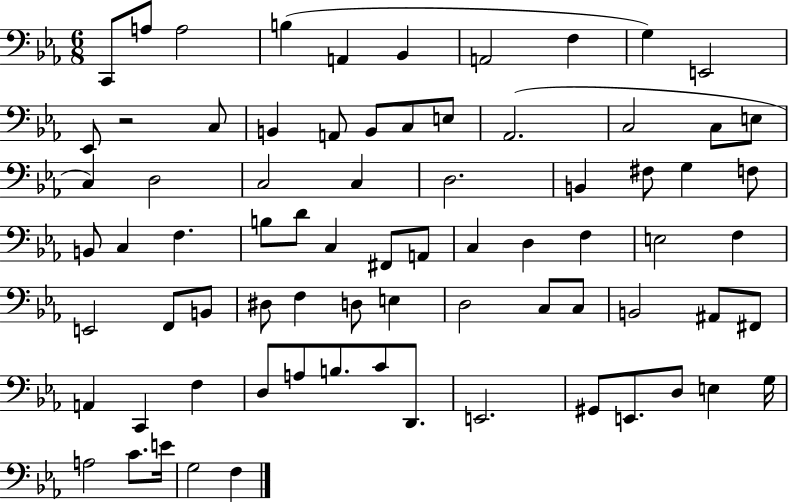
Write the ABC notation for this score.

X:1
T:
M:6/8
L:1/8
K:Eb clef=bass
C,, =A, =A,4 | (=B,2 =A,,2 _B,,2 | =A,,4 F,2 | G,2) =E,,4 |
E,, z4 C, | =B,,2 =A,, =B,, C, =E, | (A,,6 | C,4 C, =E, |
C,2) D,4 | C,4 C,2 | D,6 | =B,,2 ^F, G,2 =F, |
=B,, C,2 F,3 | =B, D C,2 ^F,, =A,, | C,2 D,2 F,2 | =E,4 F,2 |
=E,,4 F,, =B,, | ^D, F,2 =D, =E,2 | D,4 C, C, | =B,,4 ^A,, ^F,, |
=A,,2 C,,2 F,2 | D, =A, =B,3/2 C D,,3/2 | =E,,6 | ^G,, =E,,3/2 D, =E,2 =G,/2 |
=A,4 C3/2 =E/2 | G,4 F,2 |]